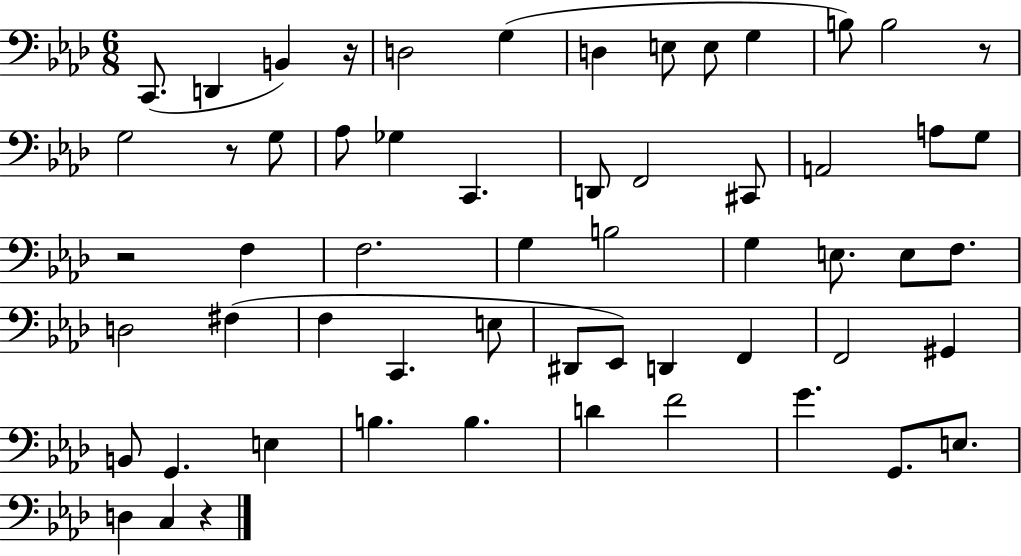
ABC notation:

X:1
T:
M:6/8
L:1/8
K:Ab clef=bass
(C,,3/2 =D,,2 =B,,2) z/2 | =D,4 (G,2 | =D,2 =E, =E, G,2 | =B,) =B,4 z |
G,4 z G, | A, _G,2 C,,3 | =D,, F,,4 ^C,, | =A,,4 =A, G, |
z4 F,2 | F,6 | G,2 =B,4 | G,2 =E,3/2 =E, F,3/2 |
=D,4 (^F,2 | F,2 C,,3 =E, | ^D,, E,,) =D,,2 F,,2 | F,,4 ^G,,2 |
=B,, G,,3 =E,2 | =B,3 =B,3 | =D2 F4 | G3 G,,3/2 =E,3/2 |
=D,2 C,2 z2 |]